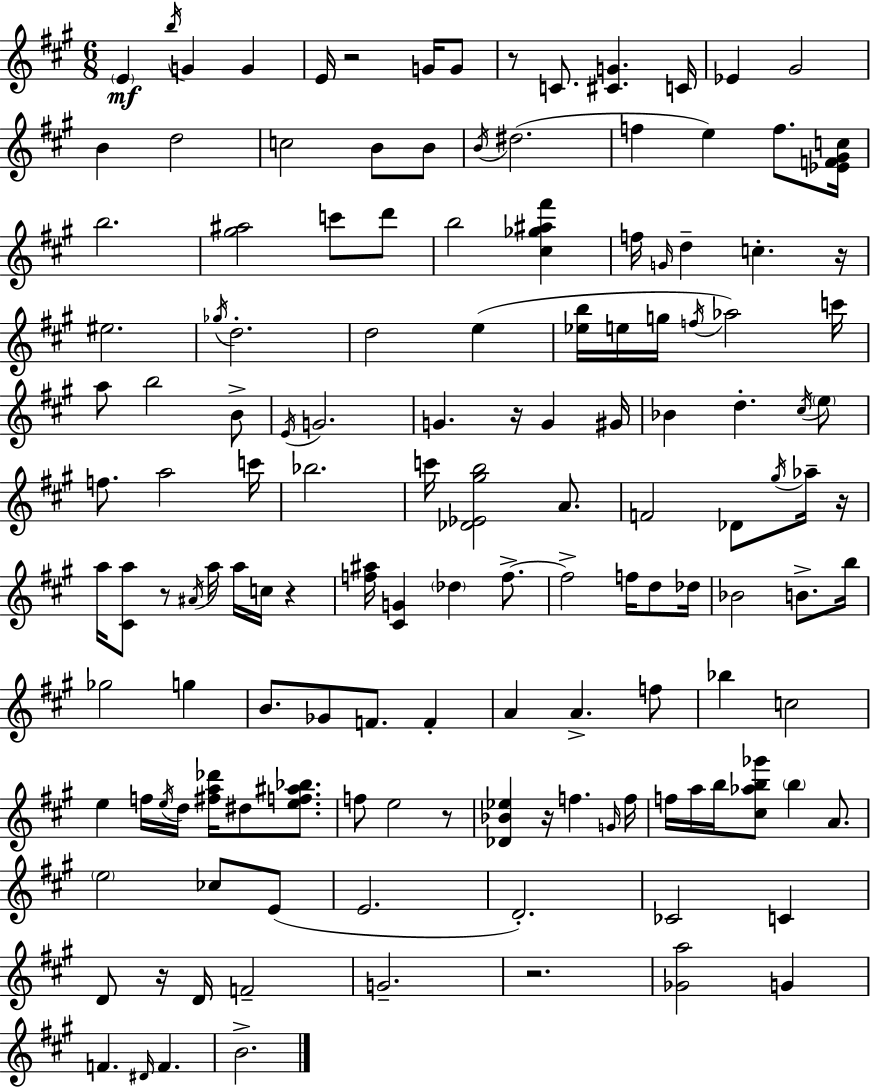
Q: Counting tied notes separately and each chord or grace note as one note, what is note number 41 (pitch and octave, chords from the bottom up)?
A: G5